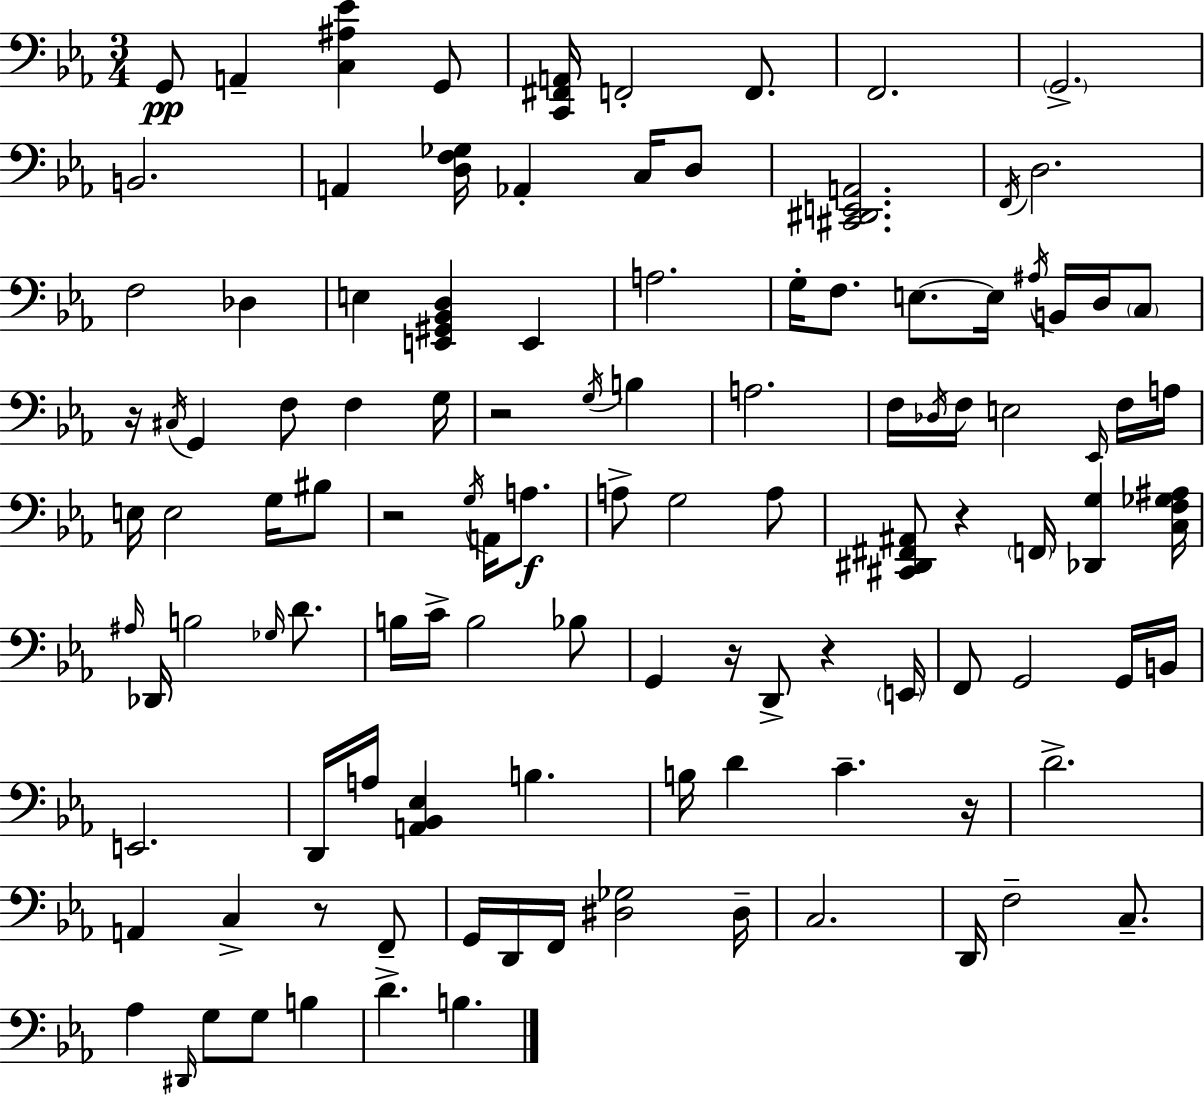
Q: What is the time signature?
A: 3/4